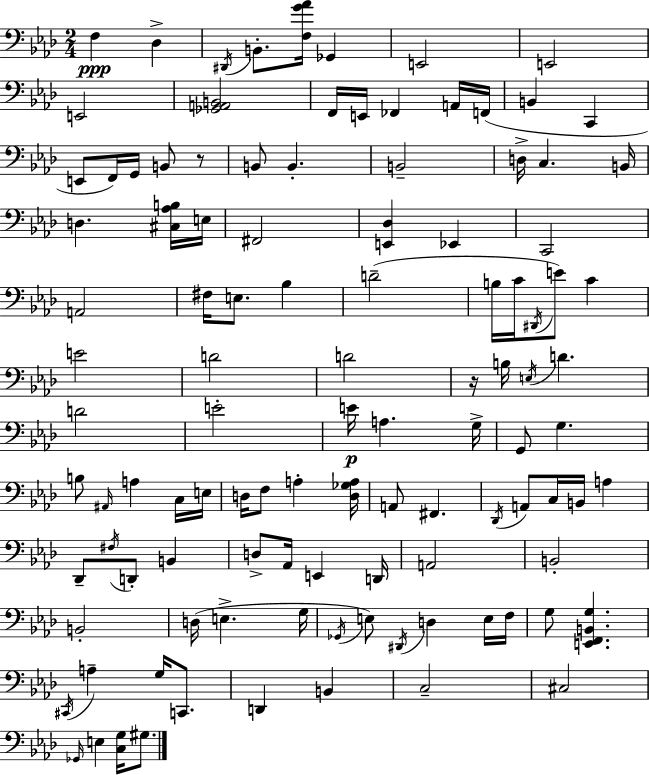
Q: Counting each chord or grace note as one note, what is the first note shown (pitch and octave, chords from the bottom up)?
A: F3